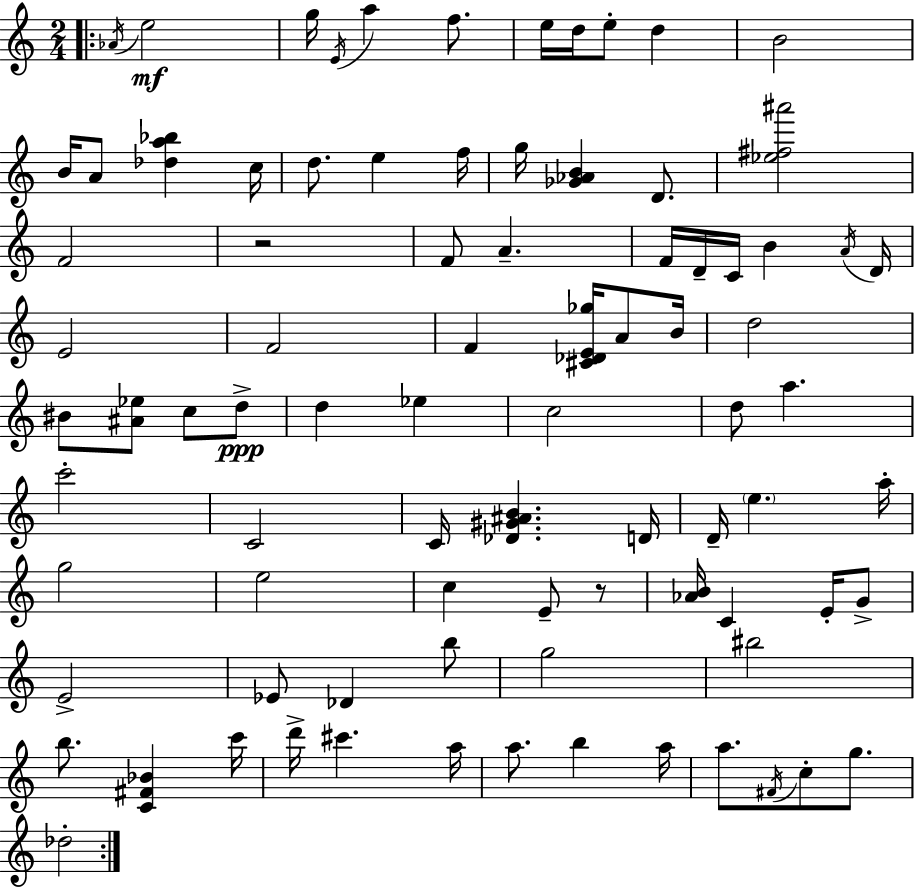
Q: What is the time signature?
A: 2/4